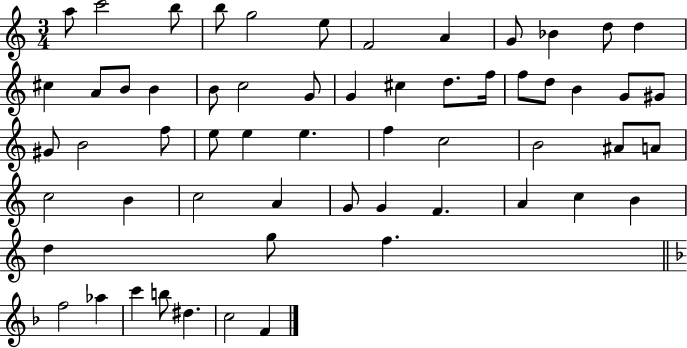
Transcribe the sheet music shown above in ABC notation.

X:1
T:
M:3/4
L:1/8
K:C
a c'4 b | b g4 e | F4 A2 | G _B2 d d2 |
^c2 A B B2 | B c4 G | G2 ^c2 d3/2 f/2 | f d B2 G ^G |
^G B4 f | e e2 e3 | f2 c4 | B4 ^A =A |
c4 B2 | c4 A2 | G G2 F3 | A2 c2 B2 |
d2 g f3 ||
K:F
f4 _a2 | c'2 =b ^d3 | c4 F2 |]